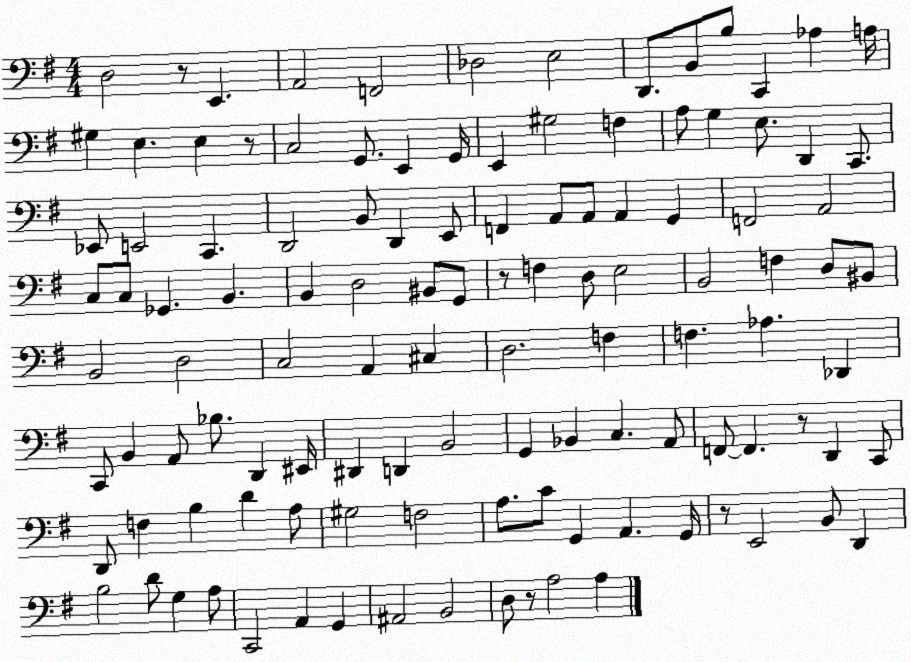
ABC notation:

X:1
T:
M:4/4
L:1/8
K:G clef=bass
D,4 z E,,3 | A,,4 =F,,4 | _D,4 E,4 | D,,3/2 B,, B, C,,2 _A,2 =A,/2 |
^G,2 E,3 E,2 z | C,4 G,,3/2 E,,2 G,,/2 | E,,2 ^G,4 =F,2 | A, G,2 E,3/2 D,,2 C,,3/2 |
_E,, =E,,4 C,,3 | D,,4 B,, D,,2 E,, | =F,,2 A,, A,, A,,2 G,,2 | =F,,4 A,,4 |
C, C, _G,,3 B,,3 | B,,2 D,4 ^B,, G,, | z =F,2 D, E,4 | B,,4 =F,2 D, ^B,, |
B,,4 D,4 | C,4 A,,2 ^C,2 | D,6 =F,2 | =F,3 _A,3 _D,,2 |
C,, B,,2 A,, _B,3/2 D,,2 ^E,,/2 | ^D,,2 =D,,2 B,,4 | G,,2 _B,,2 C,3 A,, | =F,,- =F,,3 z D,,2 C,, |
D,, =F,2 B,2 D2 A, | ^G,4 =F,4 | A,3/2 C G,,2 A,,3 G,,/2 | z E,,4 B,, D,,2 |
B,4 D G,2 A, | C,,4 A,,2 G,,2 | ^A,,4 B,,4 | D, z A,4 A,2 |]